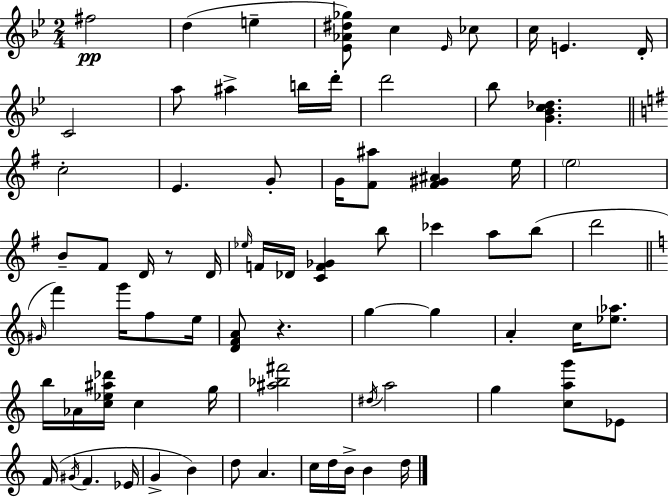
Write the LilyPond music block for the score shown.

{
  \clef treble
  \numericTimeSignature
  \time 2/4
  \key bes \major
  fis''2\pp | d''4( e''4-- | <ees' aes' dis'' ges''>8) c''4 \grace { ees'16 } ces''8 | c''16 e'4. d'16-. | \break c'2 | a''8 ais''4-> b''16 d'''16-. | d'''2 | bes''8 <g' bes' c'' des''>4. | \break \bar "||" \break \key e \minor c''2-. | e'4. g'8-. | g'16 <fis' ais''>8 <fis' gis' ais'>4 e''16 | \parenthesize e''2 | \break b'8-- fis'8 d'16 r8 d'16 | \grace { ees''16 } f'16 des'16 <c' f' ges'>4 b''8 | ces'''4 a''8 b''8( | d'''2 | \break \bar "||" \break \key a \minor \grace { gis'16 }) f'''4 g'''16 f''8 e''16 | <d' f' a'>8 r4. | g''4~ g''4 | a'4-. c''16 <ees'' aes''>8. | \break b''16 aes'16 <c'' ees'' ais'' des'''>16 c''4 g''16 | <ais'' bes'' fis'''>2 | \acciaccatura { dis''16 } a''2 | g''4 <c'' a'' g'''>8 ees'8 | \break f'16( \acciaccatura { gis'16 } f'4. ees'16 | g'4-> b'4) | d''8 a'4. | c''16 d''16 b'16-> b'4 d''16 | \break \bar "|."
}